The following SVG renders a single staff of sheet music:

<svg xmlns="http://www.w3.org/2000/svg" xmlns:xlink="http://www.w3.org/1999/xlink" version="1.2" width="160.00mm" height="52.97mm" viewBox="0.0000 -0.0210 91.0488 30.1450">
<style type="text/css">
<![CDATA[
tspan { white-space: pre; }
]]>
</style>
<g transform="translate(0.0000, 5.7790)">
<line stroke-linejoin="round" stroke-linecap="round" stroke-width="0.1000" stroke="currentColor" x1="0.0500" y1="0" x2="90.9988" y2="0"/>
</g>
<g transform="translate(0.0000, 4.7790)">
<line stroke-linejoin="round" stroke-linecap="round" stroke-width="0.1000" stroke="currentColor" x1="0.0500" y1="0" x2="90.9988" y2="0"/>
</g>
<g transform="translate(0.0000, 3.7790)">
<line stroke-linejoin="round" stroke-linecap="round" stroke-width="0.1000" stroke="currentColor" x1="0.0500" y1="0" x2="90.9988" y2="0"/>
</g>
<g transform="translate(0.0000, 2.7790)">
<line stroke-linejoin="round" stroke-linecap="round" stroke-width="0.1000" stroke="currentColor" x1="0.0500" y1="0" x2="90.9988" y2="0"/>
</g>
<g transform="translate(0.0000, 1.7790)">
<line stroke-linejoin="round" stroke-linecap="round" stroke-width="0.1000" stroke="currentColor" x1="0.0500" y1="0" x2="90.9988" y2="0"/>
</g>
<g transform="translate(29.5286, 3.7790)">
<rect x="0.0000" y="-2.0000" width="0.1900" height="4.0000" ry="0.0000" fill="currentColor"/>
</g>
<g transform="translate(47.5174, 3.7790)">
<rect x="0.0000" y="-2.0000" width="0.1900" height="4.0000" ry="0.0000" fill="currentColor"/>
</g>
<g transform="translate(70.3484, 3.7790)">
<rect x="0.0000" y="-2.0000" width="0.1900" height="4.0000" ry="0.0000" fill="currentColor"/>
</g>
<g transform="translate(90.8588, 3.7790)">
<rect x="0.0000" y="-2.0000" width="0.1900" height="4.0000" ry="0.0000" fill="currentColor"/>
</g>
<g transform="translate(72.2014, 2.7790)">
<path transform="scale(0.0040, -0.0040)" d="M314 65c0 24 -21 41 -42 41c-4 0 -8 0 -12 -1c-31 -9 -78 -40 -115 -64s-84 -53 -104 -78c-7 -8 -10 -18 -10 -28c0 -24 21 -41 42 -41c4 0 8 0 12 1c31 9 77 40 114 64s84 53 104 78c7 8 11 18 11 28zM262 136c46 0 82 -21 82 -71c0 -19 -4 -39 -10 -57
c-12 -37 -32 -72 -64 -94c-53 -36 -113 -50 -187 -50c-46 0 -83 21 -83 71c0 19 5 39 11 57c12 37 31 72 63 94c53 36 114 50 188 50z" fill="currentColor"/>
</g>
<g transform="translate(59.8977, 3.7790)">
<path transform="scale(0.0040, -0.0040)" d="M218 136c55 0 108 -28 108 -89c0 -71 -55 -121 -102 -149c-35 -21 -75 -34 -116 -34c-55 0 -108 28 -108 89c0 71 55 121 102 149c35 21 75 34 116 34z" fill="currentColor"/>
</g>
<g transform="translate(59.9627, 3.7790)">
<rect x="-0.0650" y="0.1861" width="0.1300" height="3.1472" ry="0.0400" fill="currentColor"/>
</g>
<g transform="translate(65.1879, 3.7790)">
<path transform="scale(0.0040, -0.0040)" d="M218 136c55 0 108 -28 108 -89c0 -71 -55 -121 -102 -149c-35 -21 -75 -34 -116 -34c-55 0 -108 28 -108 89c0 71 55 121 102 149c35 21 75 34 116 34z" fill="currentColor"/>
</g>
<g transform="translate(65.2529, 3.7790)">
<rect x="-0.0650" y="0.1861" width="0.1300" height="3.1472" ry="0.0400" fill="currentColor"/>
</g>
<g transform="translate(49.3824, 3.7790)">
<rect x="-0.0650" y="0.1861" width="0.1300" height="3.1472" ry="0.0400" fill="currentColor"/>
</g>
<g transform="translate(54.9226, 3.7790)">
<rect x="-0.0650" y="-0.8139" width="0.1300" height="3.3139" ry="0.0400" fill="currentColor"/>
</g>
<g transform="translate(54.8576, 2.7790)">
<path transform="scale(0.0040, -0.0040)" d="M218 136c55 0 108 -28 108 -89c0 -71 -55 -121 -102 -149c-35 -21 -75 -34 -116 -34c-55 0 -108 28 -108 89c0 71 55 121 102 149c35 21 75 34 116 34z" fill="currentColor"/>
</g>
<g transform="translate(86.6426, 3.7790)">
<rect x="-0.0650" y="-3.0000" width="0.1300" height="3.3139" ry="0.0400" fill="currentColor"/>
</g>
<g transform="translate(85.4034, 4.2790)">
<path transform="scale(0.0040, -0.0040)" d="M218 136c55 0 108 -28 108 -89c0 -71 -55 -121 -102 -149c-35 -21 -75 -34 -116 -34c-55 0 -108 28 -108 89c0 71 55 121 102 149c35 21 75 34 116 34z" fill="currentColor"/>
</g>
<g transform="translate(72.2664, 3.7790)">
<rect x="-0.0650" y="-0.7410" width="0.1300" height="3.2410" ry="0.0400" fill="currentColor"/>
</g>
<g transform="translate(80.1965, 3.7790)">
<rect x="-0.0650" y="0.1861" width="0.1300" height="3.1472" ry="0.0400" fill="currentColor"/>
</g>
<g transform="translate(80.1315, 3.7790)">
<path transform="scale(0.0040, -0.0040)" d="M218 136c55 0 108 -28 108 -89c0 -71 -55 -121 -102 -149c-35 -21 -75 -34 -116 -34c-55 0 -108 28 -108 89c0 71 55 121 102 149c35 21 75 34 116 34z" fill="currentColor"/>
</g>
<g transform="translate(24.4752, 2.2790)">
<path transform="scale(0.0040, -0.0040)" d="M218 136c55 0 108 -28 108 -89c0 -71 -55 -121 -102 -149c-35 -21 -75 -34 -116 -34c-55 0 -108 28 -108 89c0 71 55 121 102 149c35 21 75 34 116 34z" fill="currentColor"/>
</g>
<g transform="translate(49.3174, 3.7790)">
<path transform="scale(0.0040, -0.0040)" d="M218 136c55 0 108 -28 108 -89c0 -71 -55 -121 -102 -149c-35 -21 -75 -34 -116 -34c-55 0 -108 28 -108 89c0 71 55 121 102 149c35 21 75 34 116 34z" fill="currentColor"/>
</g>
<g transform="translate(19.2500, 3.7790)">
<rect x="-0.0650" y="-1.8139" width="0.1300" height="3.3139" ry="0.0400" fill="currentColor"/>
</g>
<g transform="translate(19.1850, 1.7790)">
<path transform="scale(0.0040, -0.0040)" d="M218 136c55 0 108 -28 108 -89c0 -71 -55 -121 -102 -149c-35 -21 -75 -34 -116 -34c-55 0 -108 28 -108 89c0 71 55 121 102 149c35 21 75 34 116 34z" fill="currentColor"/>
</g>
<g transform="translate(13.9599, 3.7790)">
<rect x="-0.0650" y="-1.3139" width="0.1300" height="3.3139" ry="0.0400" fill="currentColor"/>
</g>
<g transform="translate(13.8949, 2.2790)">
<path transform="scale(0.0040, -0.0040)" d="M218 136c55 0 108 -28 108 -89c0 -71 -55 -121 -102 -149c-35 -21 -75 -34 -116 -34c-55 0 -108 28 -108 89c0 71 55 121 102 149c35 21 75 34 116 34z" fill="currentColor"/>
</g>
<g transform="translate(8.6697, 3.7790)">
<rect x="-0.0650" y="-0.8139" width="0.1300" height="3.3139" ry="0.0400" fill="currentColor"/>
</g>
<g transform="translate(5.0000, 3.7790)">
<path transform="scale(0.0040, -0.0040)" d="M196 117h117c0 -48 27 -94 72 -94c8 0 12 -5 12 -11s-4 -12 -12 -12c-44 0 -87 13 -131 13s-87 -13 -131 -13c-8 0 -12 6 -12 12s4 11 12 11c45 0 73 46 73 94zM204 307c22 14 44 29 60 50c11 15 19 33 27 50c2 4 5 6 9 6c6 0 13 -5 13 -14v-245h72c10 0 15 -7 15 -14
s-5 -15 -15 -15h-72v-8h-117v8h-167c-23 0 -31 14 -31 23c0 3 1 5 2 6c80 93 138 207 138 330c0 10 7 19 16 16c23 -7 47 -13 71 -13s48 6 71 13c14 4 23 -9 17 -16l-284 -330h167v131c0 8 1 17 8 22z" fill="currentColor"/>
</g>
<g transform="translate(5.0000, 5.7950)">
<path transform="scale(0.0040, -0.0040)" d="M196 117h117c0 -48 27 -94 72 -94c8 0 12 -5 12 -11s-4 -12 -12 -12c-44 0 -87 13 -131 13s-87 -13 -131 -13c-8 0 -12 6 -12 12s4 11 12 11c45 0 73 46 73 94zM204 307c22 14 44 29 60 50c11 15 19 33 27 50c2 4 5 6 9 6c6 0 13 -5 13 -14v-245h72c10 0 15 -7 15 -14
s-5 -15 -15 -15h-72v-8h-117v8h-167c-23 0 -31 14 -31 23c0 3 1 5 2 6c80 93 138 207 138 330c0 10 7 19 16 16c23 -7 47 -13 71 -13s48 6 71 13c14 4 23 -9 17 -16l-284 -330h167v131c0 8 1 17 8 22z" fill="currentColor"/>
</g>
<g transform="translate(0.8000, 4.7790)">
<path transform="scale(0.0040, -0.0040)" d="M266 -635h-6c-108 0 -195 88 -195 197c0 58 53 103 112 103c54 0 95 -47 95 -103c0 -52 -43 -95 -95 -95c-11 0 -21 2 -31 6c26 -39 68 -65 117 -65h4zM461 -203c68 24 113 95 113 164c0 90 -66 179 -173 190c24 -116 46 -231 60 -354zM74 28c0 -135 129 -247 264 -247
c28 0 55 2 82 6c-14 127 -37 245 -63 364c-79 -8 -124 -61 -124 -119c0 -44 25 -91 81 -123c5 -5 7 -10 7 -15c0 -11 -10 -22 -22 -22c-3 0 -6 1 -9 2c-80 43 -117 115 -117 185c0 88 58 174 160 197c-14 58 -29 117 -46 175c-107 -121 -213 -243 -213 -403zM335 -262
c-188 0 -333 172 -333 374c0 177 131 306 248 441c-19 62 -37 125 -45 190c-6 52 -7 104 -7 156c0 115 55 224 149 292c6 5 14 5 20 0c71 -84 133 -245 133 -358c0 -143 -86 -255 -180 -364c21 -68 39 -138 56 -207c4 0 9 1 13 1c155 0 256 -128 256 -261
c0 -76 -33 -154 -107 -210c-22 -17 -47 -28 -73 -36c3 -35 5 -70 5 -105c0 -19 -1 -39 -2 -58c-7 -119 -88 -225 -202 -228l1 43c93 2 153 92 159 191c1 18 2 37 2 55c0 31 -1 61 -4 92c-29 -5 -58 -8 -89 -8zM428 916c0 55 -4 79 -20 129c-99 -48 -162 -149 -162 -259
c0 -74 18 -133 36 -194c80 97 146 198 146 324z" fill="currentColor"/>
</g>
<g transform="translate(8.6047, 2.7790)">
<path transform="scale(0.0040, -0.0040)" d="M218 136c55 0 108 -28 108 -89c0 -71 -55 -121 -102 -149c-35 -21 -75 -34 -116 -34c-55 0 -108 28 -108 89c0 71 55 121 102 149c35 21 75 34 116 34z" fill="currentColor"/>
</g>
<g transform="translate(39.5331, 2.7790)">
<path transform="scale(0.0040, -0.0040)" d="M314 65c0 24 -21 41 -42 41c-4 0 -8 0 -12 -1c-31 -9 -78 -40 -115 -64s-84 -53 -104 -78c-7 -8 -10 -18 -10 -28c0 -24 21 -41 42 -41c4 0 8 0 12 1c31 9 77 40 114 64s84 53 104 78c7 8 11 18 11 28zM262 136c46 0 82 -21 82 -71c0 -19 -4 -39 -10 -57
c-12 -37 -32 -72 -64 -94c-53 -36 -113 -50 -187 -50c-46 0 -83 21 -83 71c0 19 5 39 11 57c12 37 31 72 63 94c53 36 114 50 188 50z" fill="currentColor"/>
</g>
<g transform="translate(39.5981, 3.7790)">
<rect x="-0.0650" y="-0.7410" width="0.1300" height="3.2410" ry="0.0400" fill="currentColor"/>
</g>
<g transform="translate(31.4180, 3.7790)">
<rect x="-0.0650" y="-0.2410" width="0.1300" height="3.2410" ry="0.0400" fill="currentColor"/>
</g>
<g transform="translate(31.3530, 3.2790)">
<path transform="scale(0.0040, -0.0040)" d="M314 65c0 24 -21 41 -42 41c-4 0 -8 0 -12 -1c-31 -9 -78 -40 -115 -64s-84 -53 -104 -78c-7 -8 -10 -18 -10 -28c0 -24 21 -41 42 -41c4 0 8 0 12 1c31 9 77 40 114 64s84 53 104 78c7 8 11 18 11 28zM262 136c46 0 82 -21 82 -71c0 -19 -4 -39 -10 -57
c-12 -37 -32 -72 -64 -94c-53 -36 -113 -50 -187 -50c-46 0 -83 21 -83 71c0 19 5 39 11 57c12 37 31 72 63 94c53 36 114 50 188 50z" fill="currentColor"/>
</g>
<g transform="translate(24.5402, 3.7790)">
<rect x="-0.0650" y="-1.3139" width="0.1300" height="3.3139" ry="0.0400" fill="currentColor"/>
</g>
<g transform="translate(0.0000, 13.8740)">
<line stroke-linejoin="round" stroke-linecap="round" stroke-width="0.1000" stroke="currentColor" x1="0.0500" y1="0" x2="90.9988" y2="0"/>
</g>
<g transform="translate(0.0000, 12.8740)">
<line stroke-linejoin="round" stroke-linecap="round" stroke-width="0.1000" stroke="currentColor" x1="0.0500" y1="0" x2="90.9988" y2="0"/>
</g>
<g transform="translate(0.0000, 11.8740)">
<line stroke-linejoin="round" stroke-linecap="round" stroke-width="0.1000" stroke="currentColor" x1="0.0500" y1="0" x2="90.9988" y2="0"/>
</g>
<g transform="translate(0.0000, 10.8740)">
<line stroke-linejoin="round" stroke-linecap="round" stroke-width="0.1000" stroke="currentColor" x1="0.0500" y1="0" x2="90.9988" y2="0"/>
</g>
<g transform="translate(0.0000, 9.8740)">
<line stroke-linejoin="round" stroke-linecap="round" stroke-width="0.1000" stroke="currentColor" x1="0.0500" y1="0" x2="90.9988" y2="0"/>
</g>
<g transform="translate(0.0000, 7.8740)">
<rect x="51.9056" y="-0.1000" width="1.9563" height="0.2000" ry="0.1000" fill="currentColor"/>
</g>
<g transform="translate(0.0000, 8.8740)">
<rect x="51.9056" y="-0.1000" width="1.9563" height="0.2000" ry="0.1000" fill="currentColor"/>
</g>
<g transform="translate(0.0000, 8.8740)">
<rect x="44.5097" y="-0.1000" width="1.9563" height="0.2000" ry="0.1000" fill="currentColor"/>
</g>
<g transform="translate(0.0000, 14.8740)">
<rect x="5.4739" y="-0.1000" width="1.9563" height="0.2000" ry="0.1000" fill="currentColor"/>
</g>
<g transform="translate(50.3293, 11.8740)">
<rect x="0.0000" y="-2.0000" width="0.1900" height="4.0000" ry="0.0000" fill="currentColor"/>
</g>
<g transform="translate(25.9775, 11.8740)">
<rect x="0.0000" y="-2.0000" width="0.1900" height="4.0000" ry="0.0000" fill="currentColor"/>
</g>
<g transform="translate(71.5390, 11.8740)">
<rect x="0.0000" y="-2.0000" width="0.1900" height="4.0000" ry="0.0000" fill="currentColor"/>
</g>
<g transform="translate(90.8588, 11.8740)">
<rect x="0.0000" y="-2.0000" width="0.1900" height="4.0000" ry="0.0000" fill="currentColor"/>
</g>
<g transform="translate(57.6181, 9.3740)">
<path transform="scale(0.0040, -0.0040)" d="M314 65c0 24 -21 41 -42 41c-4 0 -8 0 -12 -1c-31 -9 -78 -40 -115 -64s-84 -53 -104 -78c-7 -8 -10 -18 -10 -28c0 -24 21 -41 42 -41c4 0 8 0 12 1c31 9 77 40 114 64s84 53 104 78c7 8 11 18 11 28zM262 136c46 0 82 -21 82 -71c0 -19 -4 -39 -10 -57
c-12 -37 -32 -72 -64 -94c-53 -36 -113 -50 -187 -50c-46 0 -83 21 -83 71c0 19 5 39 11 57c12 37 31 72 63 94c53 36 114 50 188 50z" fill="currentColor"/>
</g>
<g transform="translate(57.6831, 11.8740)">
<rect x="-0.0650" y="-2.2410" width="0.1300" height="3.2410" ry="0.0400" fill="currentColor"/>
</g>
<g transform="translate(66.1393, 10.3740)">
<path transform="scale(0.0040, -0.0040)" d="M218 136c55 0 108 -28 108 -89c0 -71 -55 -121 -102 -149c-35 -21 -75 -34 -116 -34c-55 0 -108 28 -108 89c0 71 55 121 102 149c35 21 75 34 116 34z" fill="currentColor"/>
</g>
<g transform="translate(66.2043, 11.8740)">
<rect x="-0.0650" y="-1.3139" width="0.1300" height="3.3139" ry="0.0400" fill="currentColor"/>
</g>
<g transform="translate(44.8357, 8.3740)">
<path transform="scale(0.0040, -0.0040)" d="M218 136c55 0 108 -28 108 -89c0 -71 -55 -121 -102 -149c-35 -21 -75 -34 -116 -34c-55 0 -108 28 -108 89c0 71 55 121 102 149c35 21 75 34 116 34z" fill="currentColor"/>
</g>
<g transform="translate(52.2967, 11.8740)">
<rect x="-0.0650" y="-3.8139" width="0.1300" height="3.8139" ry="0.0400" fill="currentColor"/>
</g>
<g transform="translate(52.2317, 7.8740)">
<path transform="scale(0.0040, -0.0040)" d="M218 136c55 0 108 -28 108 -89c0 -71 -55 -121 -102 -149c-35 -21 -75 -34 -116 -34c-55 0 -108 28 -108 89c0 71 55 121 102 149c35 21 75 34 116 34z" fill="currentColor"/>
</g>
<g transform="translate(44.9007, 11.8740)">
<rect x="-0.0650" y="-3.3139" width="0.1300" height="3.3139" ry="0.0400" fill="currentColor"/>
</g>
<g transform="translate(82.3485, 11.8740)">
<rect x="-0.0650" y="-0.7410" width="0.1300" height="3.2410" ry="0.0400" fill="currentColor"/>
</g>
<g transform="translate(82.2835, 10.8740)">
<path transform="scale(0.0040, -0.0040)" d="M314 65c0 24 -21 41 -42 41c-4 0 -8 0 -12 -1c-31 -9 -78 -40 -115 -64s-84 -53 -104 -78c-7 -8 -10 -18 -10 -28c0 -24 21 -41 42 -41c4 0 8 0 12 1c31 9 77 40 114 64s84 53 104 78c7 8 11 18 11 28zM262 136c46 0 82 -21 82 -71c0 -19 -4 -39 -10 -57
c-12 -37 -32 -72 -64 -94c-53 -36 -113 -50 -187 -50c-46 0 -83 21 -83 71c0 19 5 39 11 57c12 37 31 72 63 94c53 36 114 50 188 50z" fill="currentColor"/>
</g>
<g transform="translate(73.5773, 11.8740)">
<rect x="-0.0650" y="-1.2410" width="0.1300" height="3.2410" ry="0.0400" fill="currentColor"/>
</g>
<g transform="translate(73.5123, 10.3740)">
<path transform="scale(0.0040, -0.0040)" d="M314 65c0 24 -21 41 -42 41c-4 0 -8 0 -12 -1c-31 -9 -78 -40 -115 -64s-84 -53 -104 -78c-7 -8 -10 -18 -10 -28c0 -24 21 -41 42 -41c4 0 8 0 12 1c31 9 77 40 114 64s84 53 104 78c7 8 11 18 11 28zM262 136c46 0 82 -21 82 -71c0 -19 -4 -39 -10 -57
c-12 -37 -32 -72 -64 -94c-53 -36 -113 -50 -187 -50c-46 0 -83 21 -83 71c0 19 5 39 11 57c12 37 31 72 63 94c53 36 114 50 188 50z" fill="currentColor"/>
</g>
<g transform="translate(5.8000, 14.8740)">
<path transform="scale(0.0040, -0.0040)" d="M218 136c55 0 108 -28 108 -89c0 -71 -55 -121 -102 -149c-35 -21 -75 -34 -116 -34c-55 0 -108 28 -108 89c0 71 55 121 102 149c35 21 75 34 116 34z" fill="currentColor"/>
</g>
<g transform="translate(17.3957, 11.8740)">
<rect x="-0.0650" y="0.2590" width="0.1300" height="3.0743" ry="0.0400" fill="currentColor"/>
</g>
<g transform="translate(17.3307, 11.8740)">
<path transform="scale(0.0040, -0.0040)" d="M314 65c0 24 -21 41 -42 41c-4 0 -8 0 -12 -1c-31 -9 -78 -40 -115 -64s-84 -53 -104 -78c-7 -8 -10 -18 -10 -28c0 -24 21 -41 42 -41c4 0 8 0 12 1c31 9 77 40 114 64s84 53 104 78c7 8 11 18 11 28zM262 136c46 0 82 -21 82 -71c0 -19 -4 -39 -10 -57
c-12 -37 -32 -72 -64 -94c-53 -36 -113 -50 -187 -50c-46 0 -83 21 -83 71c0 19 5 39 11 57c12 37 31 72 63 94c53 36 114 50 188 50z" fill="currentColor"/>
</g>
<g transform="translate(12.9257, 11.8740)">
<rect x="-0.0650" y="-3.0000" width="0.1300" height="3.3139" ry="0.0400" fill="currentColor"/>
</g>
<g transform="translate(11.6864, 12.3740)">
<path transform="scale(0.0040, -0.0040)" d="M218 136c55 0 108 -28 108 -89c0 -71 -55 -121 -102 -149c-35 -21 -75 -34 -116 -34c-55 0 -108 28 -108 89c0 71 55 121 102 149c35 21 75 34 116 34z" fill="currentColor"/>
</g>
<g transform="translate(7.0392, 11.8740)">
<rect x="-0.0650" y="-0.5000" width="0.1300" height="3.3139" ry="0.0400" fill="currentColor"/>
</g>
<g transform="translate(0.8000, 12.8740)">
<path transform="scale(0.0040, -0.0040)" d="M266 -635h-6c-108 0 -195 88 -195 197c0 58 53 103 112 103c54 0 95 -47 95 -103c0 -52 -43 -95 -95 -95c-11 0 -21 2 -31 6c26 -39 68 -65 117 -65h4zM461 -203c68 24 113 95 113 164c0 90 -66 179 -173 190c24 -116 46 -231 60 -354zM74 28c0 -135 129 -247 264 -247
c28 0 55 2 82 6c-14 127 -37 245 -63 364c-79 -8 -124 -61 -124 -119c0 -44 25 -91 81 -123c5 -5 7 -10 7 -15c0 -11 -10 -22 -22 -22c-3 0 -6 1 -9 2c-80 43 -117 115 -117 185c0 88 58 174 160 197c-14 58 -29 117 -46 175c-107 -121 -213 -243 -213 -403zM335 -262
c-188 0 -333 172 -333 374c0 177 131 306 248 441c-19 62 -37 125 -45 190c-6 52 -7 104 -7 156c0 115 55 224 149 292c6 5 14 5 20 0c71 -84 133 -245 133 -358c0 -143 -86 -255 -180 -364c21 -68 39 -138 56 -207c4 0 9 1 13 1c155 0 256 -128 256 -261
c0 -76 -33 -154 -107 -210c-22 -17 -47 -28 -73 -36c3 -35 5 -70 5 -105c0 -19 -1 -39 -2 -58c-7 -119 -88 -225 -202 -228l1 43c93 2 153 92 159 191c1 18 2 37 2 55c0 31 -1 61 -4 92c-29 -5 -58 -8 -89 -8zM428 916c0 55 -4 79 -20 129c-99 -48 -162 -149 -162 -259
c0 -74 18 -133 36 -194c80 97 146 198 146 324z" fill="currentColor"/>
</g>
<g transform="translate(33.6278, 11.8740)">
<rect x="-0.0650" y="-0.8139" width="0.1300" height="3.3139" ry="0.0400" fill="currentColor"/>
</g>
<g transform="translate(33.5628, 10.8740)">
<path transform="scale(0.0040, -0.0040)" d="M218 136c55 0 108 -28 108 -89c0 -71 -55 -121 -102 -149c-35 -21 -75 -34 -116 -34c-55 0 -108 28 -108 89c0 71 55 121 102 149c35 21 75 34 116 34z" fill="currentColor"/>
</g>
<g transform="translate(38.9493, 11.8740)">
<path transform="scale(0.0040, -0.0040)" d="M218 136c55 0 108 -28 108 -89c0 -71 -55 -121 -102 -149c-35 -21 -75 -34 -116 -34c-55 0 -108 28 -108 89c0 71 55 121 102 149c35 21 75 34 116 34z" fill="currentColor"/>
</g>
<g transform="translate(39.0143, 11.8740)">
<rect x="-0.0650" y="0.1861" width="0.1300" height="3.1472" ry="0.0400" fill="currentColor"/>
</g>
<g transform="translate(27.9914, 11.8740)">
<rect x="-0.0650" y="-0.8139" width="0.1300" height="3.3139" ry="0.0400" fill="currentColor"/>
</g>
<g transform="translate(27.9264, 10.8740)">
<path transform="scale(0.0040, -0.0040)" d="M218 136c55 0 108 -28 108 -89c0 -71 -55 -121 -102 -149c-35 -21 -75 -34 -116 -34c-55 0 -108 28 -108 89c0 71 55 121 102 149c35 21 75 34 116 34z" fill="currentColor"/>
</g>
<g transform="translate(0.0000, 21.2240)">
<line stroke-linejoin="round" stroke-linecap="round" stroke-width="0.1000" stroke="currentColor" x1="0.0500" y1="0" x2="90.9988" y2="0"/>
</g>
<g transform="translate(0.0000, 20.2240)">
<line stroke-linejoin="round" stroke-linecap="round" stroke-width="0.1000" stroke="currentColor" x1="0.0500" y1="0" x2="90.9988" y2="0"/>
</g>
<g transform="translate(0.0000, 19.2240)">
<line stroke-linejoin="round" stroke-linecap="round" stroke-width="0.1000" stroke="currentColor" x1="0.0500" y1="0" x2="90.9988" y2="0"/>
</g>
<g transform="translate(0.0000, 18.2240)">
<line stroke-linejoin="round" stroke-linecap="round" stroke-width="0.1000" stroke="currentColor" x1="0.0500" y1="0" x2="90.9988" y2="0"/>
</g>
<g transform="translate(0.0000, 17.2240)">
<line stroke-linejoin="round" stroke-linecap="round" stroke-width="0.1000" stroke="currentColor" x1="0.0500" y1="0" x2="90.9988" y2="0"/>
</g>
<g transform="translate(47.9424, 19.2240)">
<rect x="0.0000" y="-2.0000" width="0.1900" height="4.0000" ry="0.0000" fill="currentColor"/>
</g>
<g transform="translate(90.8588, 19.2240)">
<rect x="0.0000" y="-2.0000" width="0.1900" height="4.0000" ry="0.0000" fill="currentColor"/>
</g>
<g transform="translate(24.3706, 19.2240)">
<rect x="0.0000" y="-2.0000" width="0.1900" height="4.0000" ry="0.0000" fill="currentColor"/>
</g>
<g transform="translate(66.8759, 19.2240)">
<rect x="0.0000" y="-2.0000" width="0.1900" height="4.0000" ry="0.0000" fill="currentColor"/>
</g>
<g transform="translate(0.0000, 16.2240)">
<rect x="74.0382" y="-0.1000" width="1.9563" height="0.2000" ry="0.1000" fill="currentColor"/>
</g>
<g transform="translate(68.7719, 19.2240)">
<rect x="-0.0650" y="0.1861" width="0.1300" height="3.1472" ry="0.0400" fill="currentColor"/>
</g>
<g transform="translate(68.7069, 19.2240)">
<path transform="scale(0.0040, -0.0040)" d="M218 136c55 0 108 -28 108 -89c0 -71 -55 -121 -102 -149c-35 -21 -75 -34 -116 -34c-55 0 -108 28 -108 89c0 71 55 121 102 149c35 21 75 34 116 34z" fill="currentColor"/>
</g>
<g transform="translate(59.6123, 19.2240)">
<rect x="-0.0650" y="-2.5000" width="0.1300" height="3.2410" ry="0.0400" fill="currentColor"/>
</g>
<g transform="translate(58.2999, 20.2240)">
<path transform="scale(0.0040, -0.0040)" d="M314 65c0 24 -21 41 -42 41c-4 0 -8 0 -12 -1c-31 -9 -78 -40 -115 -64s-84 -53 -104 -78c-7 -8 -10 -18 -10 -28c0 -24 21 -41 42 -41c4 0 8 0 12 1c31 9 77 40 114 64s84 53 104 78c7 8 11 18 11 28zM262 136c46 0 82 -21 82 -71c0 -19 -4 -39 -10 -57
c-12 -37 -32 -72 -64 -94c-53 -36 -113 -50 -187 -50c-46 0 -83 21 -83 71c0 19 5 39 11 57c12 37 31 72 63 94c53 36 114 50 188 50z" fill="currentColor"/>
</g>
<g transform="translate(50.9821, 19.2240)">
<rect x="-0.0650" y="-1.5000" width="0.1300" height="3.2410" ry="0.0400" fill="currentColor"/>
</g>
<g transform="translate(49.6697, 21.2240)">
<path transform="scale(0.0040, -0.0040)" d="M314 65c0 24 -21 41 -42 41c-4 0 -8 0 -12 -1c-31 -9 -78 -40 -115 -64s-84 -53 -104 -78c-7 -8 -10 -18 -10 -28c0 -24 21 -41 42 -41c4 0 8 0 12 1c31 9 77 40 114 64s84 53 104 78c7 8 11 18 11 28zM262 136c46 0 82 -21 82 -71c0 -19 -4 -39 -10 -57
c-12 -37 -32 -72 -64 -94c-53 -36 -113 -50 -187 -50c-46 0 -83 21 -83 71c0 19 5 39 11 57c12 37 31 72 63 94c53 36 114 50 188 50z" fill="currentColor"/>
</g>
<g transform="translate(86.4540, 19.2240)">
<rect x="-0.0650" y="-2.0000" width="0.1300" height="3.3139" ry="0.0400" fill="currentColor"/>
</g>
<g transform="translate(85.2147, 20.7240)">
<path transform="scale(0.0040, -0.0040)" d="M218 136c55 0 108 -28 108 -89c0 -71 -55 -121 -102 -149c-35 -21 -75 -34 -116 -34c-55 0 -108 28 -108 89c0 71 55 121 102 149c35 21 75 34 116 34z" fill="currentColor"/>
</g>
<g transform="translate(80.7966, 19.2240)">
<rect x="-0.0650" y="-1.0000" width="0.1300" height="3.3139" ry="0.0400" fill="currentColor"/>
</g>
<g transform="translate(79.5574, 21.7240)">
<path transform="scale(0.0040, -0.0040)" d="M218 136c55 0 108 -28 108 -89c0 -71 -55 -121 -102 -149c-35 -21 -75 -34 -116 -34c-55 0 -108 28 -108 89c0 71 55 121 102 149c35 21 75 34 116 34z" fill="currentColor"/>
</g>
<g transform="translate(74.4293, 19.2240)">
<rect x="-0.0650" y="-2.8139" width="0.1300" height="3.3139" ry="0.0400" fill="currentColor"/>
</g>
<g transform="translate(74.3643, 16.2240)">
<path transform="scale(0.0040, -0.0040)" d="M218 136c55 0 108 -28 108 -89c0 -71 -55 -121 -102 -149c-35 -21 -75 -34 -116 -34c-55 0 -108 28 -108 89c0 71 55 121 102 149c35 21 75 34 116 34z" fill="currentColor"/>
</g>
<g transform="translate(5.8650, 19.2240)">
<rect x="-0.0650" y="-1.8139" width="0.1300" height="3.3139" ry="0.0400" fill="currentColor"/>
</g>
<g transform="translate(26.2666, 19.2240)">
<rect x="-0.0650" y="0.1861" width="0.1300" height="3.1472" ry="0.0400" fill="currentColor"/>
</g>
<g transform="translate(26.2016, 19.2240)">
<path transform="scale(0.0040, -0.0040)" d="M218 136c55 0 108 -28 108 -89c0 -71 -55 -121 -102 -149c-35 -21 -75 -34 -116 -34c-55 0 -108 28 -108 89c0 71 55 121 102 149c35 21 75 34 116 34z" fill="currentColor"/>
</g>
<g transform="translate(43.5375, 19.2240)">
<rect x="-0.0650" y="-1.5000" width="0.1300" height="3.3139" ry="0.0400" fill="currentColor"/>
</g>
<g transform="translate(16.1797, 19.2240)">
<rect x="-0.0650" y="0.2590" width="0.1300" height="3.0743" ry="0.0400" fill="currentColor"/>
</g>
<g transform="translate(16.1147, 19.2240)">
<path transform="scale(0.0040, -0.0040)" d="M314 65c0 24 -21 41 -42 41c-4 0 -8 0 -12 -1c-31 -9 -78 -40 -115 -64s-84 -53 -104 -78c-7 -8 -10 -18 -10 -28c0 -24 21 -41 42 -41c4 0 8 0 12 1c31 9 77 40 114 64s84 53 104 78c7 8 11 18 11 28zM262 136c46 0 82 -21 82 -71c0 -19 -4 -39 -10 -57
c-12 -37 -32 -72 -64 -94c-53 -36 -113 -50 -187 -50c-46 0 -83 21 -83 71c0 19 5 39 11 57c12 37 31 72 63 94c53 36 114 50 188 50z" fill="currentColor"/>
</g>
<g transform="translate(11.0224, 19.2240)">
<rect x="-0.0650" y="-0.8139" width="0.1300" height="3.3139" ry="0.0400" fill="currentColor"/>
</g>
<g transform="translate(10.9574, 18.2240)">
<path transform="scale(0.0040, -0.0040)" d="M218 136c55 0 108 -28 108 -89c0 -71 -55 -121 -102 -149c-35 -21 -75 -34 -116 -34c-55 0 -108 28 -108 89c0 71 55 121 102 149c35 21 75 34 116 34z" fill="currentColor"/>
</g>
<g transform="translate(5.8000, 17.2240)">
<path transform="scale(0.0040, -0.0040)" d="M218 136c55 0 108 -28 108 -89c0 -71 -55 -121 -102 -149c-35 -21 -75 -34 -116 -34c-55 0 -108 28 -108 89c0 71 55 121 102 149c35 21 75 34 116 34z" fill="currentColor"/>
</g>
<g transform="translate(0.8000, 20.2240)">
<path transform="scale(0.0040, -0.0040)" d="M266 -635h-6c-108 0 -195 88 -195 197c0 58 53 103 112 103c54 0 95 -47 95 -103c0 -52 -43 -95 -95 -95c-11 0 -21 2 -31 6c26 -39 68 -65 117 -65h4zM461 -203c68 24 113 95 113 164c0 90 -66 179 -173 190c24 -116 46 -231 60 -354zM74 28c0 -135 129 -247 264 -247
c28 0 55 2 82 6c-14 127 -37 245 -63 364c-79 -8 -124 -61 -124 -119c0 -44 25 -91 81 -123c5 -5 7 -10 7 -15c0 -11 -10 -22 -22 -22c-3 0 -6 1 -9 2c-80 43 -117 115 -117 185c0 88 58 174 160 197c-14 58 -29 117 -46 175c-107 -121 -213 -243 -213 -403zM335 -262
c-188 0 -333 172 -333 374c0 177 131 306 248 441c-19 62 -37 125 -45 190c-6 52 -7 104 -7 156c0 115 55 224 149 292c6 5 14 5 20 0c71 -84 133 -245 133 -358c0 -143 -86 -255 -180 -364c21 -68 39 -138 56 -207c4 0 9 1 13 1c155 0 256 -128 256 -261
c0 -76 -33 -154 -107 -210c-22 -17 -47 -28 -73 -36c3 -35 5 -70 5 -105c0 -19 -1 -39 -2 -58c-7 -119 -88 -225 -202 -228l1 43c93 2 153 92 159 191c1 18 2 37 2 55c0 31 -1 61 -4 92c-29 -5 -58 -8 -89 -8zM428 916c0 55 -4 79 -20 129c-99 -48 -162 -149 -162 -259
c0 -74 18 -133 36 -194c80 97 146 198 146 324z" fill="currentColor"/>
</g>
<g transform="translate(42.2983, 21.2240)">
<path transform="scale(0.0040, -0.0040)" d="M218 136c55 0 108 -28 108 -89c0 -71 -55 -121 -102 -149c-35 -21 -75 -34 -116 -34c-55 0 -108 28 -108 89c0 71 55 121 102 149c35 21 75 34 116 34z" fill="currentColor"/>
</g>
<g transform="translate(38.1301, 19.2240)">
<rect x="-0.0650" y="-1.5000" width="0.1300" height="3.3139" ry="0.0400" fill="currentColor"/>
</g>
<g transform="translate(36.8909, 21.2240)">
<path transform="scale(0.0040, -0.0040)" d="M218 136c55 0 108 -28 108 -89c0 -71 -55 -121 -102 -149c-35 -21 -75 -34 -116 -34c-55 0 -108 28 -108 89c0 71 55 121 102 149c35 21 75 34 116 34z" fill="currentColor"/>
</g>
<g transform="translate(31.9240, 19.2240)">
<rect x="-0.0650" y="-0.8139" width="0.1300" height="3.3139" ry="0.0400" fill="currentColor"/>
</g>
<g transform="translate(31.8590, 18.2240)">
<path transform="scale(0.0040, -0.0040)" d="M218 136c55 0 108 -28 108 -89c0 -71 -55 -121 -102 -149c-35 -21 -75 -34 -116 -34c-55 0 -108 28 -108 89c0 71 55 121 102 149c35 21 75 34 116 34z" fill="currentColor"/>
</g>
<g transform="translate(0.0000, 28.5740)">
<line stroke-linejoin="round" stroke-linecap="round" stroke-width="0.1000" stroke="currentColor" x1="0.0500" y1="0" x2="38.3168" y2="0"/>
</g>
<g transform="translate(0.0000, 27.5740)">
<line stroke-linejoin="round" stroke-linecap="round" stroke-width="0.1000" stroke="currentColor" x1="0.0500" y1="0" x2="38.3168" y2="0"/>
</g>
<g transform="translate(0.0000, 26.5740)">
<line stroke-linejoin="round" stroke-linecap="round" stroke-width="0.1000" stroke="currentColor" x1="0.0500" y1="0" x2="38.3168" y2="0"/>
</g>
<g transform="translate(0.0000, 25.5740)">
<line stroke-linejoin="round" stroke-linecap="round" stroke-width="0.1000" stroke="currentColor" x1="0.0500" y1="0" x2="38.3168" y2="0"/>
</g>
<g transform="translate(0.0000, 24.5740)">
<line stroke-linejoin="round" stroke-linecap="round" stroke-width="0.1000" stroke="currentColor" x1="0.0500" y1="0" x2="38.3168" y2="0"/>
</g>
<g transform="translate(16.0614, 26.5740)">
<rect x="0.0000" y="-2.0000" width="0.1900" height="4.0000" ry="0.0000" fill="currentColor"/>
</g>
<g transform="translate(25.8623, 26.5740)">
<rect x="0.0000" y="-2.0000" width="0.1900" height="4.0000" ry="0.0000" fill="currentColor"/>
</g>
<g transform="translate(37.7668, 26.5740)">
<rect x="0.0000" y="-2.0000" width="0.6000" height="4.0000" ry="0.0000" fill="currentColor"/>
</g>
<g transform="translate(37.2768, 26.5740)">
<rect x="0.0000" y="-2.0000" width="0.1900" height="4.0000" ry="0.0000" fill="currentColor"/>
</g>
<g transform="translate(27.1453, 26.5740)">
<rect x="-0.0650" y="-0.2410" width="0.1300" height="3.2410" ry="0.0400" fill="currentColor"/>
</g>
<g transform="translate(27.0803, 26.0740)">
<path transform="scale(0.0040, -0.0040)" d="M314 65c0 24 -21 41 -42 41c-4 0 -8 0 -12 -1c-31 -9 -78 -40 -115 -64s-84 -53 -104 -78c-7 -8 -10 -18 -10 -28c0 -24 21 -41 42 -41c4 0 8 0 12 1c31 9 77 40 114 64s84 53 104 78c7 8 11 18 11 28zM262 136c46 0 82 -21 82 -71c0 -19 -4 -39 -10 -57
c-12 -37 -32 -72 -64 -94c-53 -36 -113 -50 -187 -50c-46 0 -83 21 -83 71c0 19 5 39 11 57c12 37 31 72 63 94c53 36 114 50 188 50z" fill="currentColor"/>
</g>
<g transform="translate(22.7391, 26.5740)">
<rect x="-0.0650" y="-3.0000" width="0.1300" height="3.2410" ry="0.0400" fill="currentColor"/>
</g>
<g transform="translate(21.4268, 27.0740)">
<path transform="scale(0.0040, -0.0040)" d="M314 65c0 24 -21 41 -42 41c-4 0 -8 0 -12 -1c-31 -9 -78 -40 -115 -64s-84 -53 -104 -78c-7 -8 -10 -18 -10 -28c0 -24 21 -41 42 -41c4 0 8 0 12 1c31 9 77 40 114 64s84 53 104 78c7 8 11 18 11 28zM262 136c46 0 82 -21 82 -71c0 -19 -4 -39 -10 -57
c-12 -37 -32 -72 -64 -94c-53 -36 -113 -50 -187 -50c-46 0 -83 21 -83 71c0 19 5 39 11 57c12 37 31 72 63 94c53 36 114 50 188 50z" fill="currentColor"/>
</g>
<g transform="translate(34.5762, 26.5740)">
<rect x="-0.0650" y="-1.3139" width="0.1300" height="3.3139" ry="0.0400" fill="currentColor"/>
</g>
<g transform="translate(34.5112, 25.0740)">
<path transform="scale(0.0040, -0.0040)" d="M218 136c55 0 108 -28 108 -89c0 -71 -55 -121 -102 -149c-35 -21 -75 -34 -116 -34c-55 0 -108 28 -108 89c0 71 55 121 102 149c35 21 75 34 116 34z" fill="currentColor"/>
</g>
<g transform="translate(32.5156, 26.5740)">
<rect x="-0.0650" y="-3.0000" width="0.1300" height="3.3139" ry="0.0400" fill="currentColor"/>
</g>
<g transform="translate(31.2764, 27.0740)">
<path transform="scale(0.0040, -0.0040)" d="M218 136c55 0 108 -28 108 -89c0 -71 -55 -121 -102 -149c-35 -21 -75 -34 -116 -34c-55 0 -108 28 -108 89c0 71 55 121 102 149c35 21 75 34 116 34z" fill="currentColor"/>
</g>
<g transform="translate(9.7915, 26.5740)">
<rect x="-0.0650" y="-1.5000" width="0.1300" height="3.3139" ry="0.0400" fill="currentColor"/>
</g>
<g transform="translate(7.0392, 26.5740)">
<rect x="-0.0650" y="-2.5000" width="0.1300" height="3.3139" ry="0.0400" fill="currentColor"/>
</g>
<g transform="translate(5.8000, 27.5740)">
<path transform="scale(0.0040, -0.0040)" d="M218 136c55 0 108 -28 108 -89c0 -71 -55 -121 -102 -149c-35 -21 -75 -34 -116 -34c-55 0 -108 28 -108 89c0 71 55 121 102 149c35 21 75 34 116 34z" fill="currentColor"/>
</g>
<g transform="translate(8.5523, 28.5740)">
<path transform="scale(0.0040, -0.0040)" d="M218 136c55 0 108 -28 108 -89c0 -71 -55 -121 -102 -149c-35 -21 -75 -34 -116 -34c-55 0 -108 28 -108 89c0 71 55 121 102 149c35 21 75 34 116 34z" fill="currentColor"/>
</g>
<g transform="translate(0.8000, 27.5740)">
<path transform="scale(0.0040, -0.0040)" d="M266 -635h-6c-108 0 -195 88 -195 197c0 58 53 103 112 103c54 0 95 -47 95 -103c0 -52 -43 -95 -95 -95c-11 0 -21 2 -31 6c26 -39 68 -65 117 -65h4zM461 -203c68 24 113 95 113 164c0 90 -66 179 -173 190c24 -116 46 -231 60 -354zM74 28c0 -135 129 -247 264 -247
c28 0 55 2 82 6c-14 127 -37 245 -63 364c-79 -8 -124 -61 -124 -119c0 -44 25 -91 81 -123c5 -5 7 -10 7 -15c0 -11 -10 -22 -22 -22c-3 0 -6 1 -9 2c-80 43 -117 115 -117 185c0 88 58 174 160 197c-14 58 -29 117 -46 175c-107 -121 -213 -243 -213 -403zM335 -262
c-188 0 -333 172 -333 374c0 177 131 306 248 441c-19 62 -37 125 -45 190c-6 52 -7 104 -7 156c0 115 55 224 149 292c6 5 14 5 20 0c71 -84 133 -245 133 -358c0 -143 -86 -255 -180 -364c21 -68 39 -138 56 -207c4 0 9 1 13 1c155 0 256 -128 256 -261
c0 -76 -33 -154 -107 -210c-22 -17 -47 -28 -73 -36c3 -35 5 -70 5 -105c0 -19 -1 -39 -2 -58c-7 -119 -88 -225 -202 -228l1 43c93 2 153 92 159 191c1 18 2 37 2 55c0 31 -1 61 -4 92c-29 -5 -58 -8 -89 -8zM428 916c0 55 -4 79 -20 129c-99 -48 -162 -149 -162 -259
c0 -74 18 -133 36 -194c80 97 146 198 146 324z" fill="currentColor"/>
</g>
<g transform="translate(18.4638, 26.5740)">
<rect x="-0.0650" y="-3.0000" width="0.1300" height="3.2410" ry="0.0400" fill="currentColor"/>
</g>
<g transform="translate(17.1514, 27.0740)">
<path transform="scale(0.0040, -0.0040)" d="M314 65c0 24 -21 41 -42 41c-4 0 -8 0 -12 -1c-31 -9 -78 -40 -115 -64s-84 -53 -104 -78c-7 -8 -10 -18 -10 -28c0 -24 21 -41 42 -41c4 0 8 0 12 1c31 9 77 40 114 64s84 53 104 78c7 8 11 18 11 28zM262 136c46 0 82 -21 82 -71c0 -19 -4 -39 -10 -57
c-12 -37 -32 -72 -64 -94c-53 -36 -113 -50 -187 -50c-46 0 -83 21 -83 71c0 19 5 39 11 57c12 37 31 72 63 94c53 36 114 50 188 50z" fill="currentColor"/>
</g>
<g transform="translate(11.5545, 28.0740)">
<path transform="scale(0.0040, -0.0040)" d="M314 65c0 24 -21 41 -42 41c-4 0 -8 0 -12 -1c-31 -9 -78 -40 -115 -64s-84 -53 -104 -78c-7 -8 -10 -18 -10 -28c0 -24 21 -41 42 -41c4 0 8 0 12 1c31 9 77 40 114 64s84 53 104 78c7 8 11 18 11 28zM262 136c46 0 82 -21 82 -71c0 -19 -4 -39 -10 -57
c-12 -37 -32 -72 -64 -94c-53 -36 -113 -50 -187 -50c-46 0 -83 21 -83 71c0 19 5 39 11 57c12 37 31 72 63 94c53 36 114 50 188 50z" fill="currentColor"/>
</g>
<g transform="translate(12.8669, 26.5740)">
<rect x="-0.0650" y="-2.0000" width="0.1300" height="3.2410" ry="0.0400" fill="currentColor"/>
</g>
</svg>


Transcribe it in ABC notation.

X:1
T:
M:4/4
L:1/8
K:C
d2 e2 f2 e2 | c4 d4 | B2 d2 B2 B2 | d4 B2 A2 |
C2 A2 B4 | d2 d2 B2 b2 | c'2 g4 e2 | e4 d4 |
f2 d2 B4 | B2 d2 E2 E2 | E4 G4 | B2 a2 D2 F2 |
G2 E2 F4 | A4 A4 | c4 A2 e2 |]